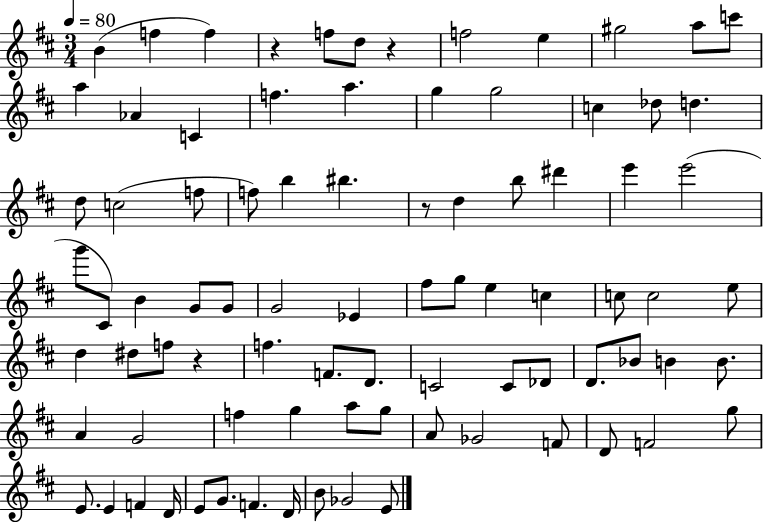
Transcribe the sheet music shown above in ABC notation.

X:1
T:
M:3/4
L:1/8
Q:1/4=80
K:D
(B2 =f2 =f2) | z2 =f d z2 | =f4 e2 | ^g4 a =c' |
a2 _A2 =C2 | =f3 a3 | g2 g4 | =c2 _d =d3 |
d (=c4 =f | =f) b2 ^b3 | z d2 b ^d'2 | e'2 (e'4 |
g' C) B2 G G | G4 _E2 | f g e2 =c2 | =c =c4 e |
d2 ^d =f z2 | =f3 =F3/2 D3/2 | =C4 =C _D | D3/2 _B =B2 =B3/2 |
A2 G4 | =f2 g2 a g | A _G4 =F | D =F4 g |
E3/2 E2 =F2 D/2 | E G3/2 =F3 D/2 | B _G4 E |]